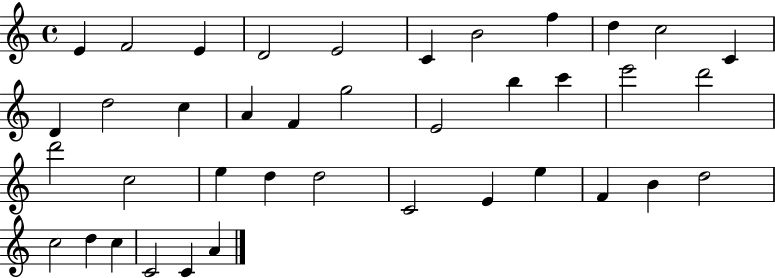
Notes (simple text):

E4/q F4/h E4/q D4/h E4/h C4/q B4/h F5/q D5/q C5/h C4/q D4/q D5/h C5/q A4/q F4/q G5/h E4/h B5/q C6/q E6/h D6/h D6/h C5/h E5/q D5/q D5/h C4/h E4/q E5/q F4/q B4/q D5/h C5/h D5/q C5/q C4/h C4/q A4/q